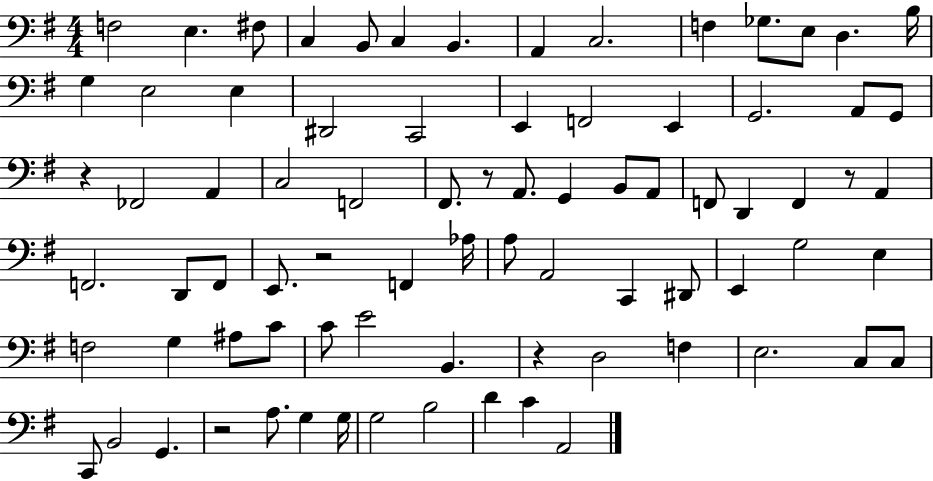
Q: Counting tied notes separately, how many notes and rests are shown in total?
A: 80